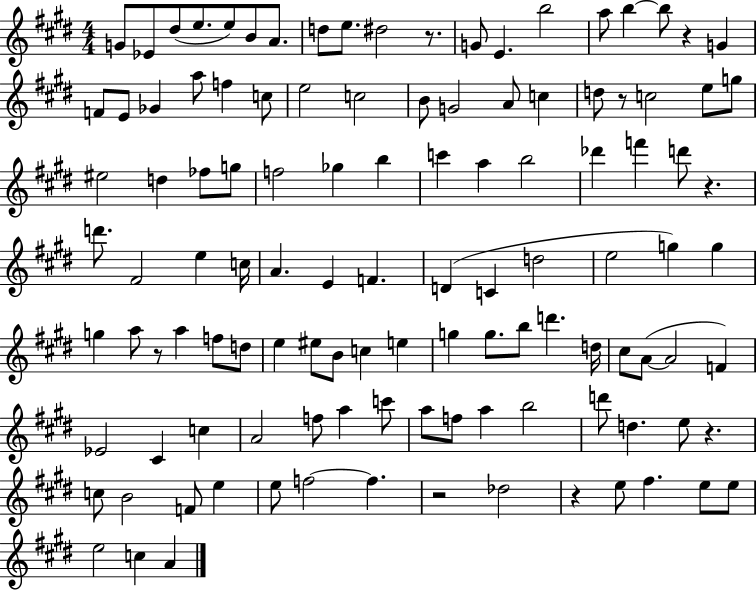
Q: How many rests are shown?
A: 8